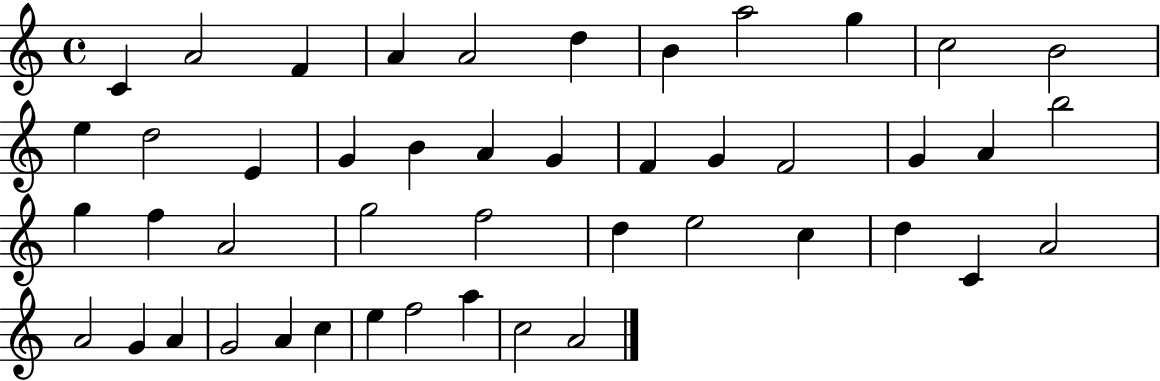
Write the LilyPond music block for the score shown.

{
  \clef treble
  \time 4/4
  \defaultTimeSignature
  \key c \major
  c'4 a'2 f'4 | a'4 a'2 d''4 | b'4 a''2 g''4 | c''2 b'2 | \break e''4 d''2 e'4 | g'4 b'4 a'4 g'4 | f'4 g'4 f'2 | g'4 a'4 b''2 | \break g''4 f''4 a'2 | g''2 f''2 | d''4 e''2 c''4 | d''4 c'4 a'2 | \break a'2 g'4 a'4 | g'2 a'4 c''4 | e''4 f''2 a''4 | c''2 a'2 | \break \bar "|."
}